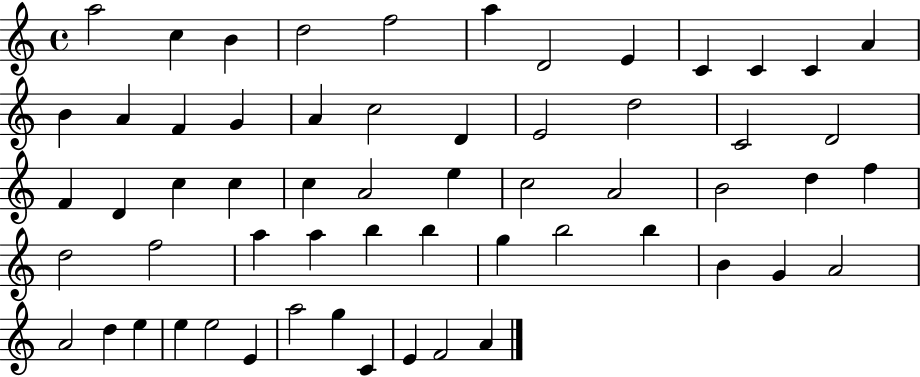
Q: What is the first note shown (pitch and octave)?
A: A5